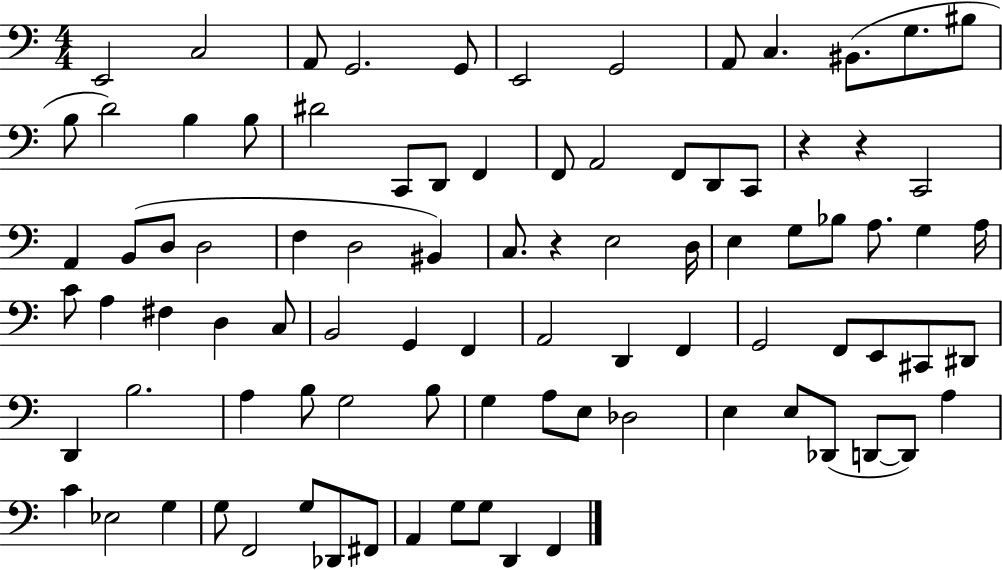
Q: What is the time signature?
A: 4/4